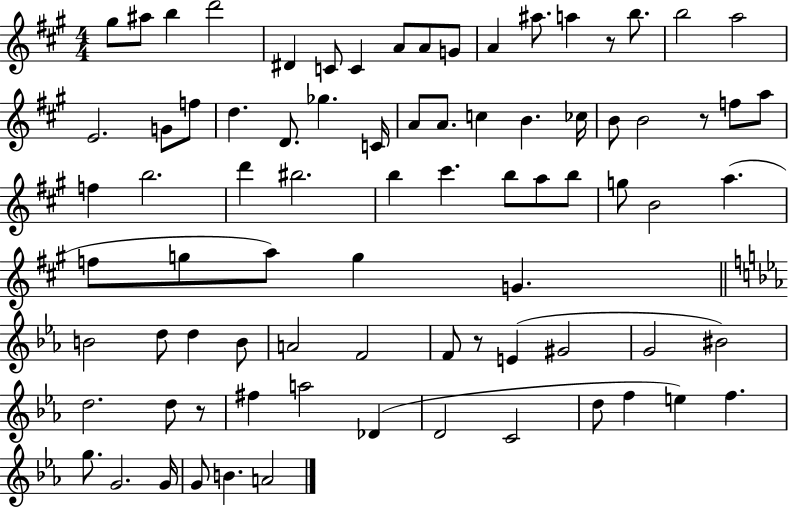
{
  \clef treble
  \numericTimeSignature
  \time 4/4
  \key a \major
  gis''8 ais''8 b''4 d'''2 | dis'4 c'8 c'4 a'8 a'8 g'8 | a'4 ais''8. a''4 r8 b''8. | b''2 a''2 | \break e'2. g'8 f''8 | d''4. d'8. ges''4. c'16 | a'8 a'8. c''4 b'4. ces''16 | b'8 b'2 r8 f''8 a''8 | \break f''4 b''2. | d'''4 bis''2. | b''4 cis'''4. b''8 a''8 b''8 | g''8 b'2 a''4.( | \break f''8 g''8 a''8) g''4 g'4. | \bar "||" \break \key c \minor b'2 d''8 d''4 b'8 | a'2 f'2 | f'8 r8 e'4( gis'2 | g'2 bis'2) | \break d''2. d''8 r8 | fis''4 a''2 des'4( | d'2 c'2 | d''8 f''4 e''4) f''4. | \break g''8. g'2. g'16 | g'8 b'4. a'2 | \bar "|."
}